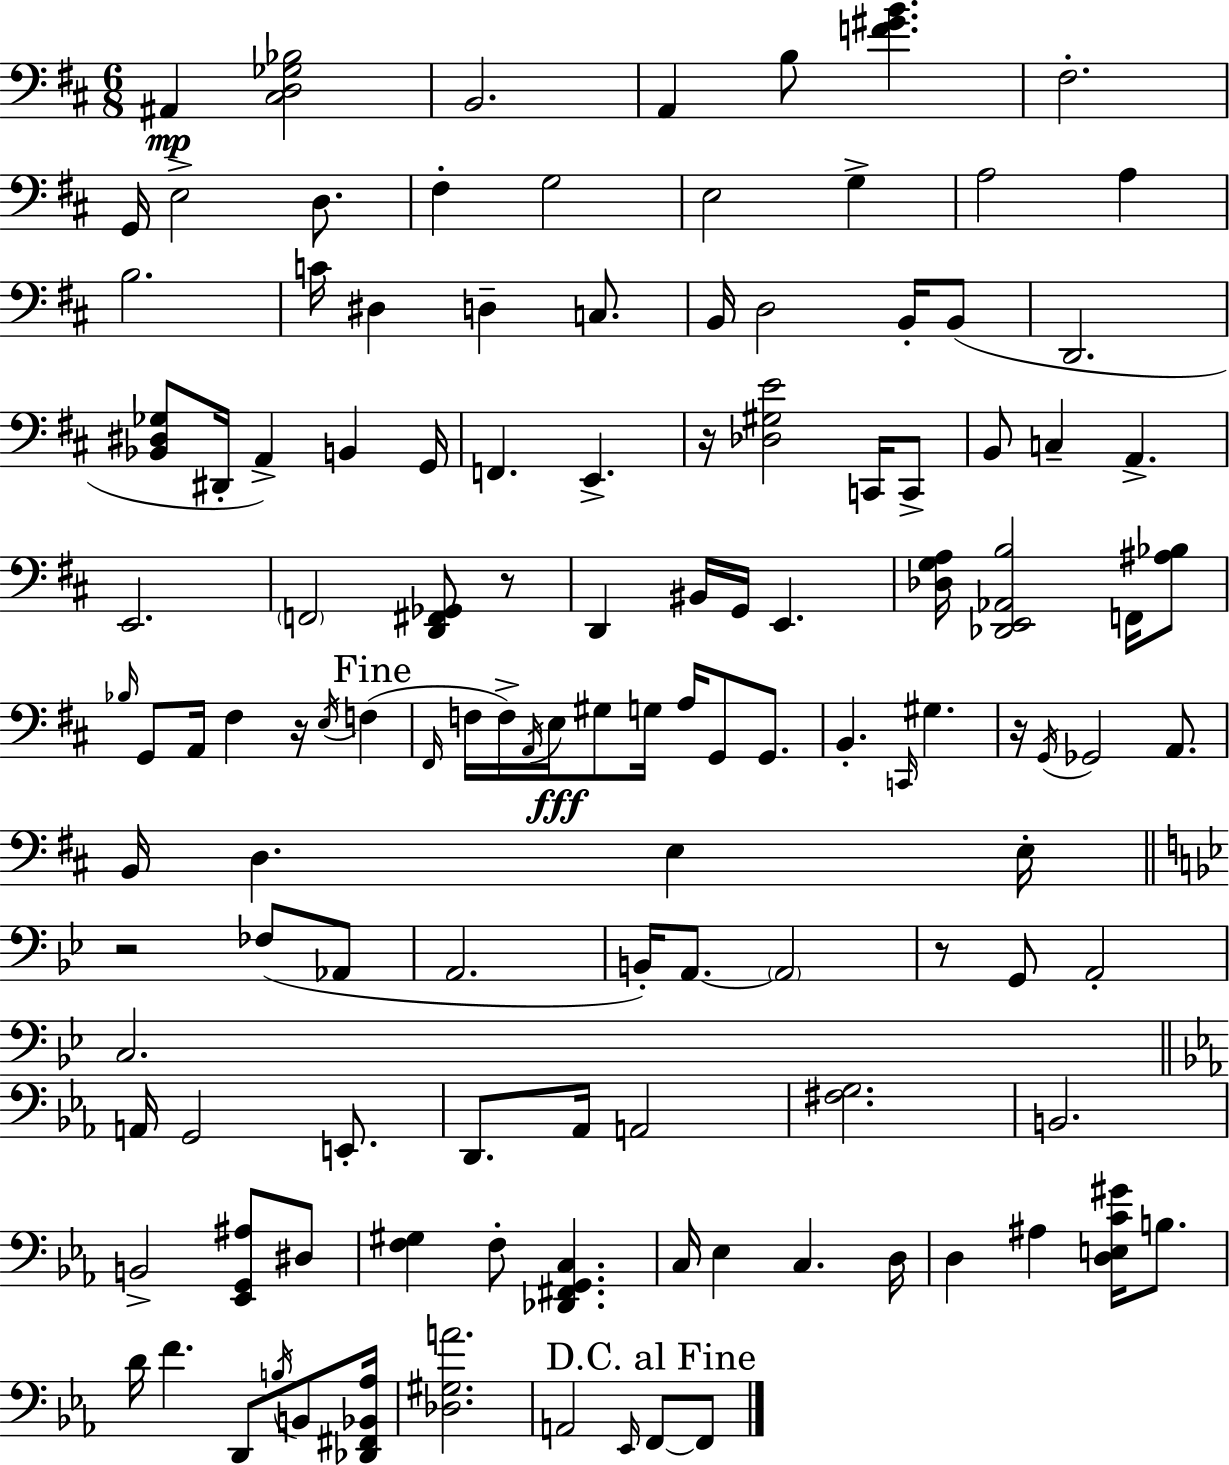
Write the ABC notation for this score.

X:1
T:
M:6/8
L:1/8
K:D clef=bass
!mp!^A,,2 [C,D,_G,_B,]4 | B,,6 | A,,2 B, [=F^GB]3 | .F,6 |
G,,/2 !accent!E,4 D,3/2 | .F,2 G,4 | E,4 !accent!G,2 | A,4 A,2 |
B,6 | =C/2 ^D,2 !tenuto!=D,2 =C,3/2 | B,,/2 D,4 .B,,/2 (B,, | D,,6 |
[_B,,^D,_G,] .^D,,/2 !accent!A,,2) =B,,2 =G,,/2 | =F,,3 !accent!E,,3 | z/2 [_D,^G,E]4 =C,,/2 !accent!=C,, | B,, !tenuto!=C,2 !accent!A,,3 |
E,,6 | =F,,4 [D,,^F,,_G,,] z | D,,2 ^B,,/2 G,,/2 E,,3 | [_D,G,A,]/2 [_D,,E,,_A,,B,]4 =F,,/2 [^A,_B,] |
{_B,/2} G,, A,,/2 F,2 z/2 {/E,/2} (=F,2 "^Fine"| {F,,/2} =F,/2 !accent!=F,/2) {/A,,/2} !fff!E,/2 ^G, =G,/2 A,/2 =G,, =G,,3/2 | .B,,3 {=C,,/2} ^G,3 | z/2 {/G,,/2} _G,,4 A,,3/2 |
B,,/2 D,3 E,2 .E,/2 ||
K:Bb clef=bass
z4 (_F, _A,, | A,,6 | .=B,,/2) A,,3/2- A,,4 | z G,, .A,,4 |
C,6 ||
K:Eb clef=bass
=A,,/2 G,,4 .=E,,3/2 | D,,3/2 A,,/2 =A,,4 | [^F,G,]6 | =B,,6 |
!accent!=B,,4 [E,,G,,^A,] ^D, | [F,^G,]2 .F, [_D,,^F,,=G,,C,]3 | C,/2 E,2 C,3 D,/2 | D,2 ^A,2 [D,=E,C^G]/2 =B,3/2 |
D/2 F3 D,, {/=B,/2} =B,, [_D,,^F,,_B,,A,]/2 | [_D,^G,=A]6 | =A,,4 {E,,/2} F,,- F,, "^D.C. al Fine"|]